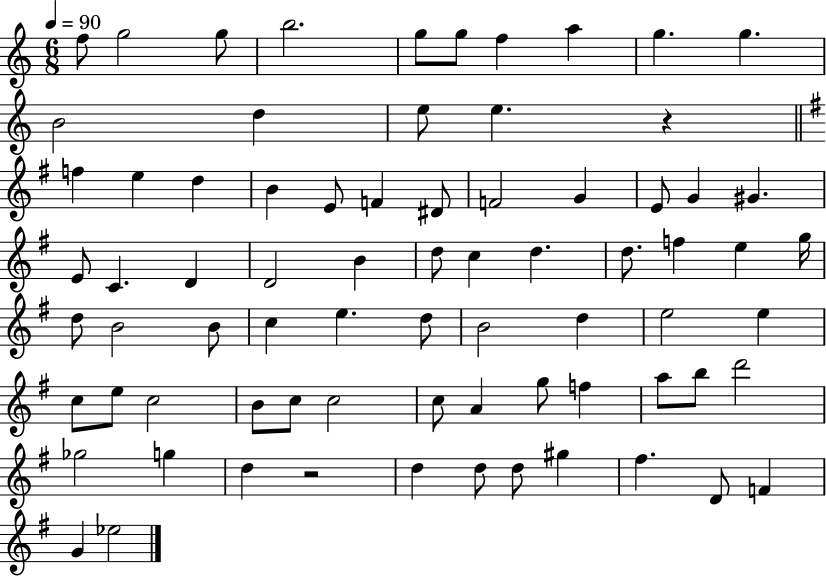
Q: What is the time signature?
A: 6/8